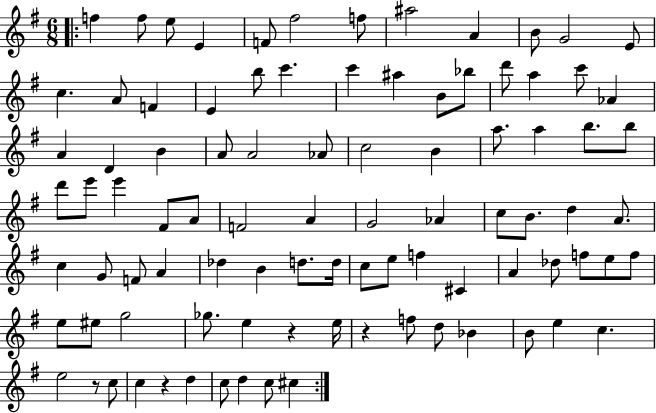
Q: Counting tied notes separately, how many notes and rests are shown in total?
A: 92